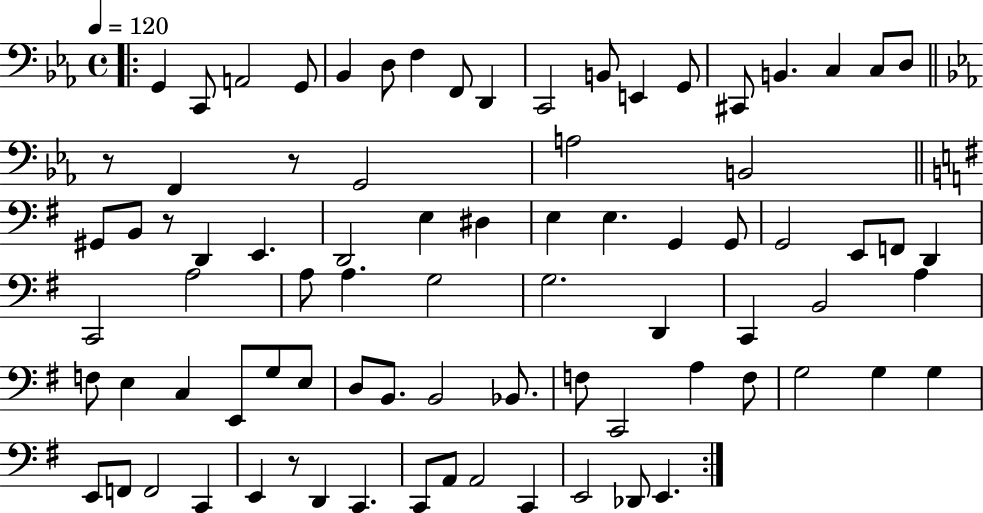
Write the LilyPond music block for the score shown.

{
  \clef bass
  \time 4/4
  \defaultTimeSignature
  \key ees \major
  \tempo 4 = 120
  \repeat volta 2 { \bar ".|:" g,4 c,8 a,2 g,8 | bes,4 d8 f4 f,8 d,4 | c,2 b,8 e,4 g,8 | cis,8 b,4. c4 c8 d8 | \break \bar "||" \break \key ees \major r8 f,4 r8 g,2 | a2 b,2 | \bar "||" \break \key g \major gis,8 b,8 r8 d,4 e,4. | d,2 e4 dis4 | e4 e4. g,4 g,8 | g,2 e,8 f,8 d,4 | \break c,2 a2 | a8 a4. g2 | g2. d,4 | c,4 b,2 a4 | \break f8 e4 c4 e,8 g8 e8 | d8 b,8. b,2 bes,8. | f8 c,2 a4 f8 | g2 g4 g4 | \break e,8 f,8 f,2 c,4 | e,4 r8 d,4 c,4. | c,8 a,8 a,2 c,4 | e,2 des,8 e,4. | \break }
}